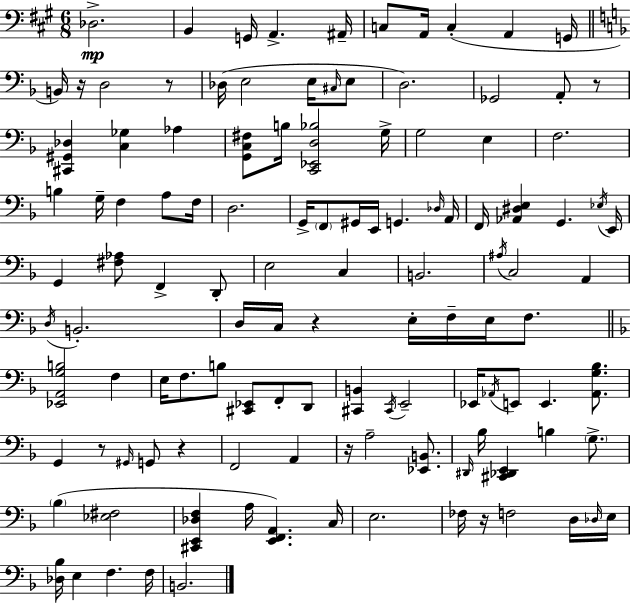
Db3/h. B2/q G2/s A2/q. A#2/s C3/e A2/s C3/q A2/q G2/s B2/s R/s D3/h R/e Db3/s E3/h E3/s {C#3/s} E3/e D3/h. Gb2/h A2/e R/e [C#2,G#2,Db3]/q [C3,Gb3]/q Ab3/q [G2,C3,F#3]/e B3/s [C2,Eb2,D3,Bb3]/h G3/s G3/h E3/q F3/h. B3/q G3/s F3/q A3/e F3/s D3/h. G2/s F2/e G#2/s E2/s G2/q. {Db3/s} A2/s F2/s [Ab2,D#3,E3]/q G2/q. {Eb3/s} E2/s G2/q [F#3,Ab3]/e F2/q D2/e E3/h C3/q B2/h. {A#3/s} C3/h A2/q {D3/s} B2/h. D3/s C3/s R/q E3/s F3/s E3/s F3/e. [Eb2,A2,G3,B3]/h F3/q E3/s F3/e. B3/e [C#2,Eb2]/e F2/e D2/e [C#2,B2]/q {C#2/s} E2/h Eb2/s {Ab2/s} E2/e E2/q. [Ab2,G3,Bb3]/e. G2/q R/e {G#2/s} G2/e R/q F2/h A2/q R/s A3/h [Eb2,B2]/e. {D#2/s} Bb3/s [C#2,Db2,E2]/q B3/q G3/e. Bb3/q [Eb3,F#3]/h [C#2,E2,Db3,F3]/q A3/s [E2,F2,A2]/q. C3/s E3/h. Fb3/s R/s F3/h D3/s {Db3/s} E3/s [Db3,Bb3]/s E3/q F3/q. F3/s B2/h.